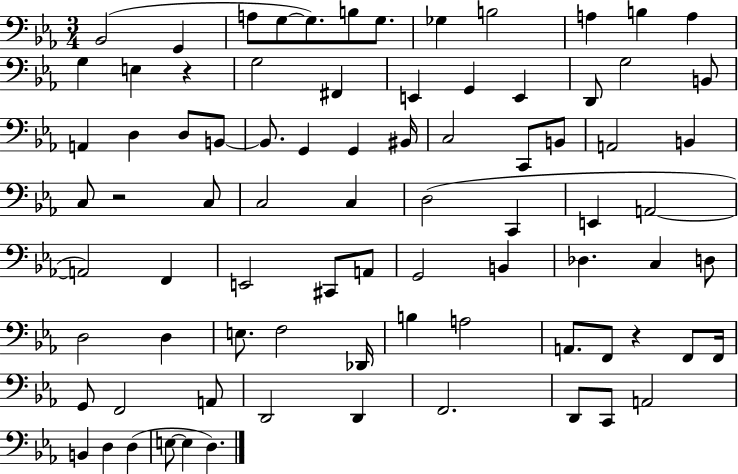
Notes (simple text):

Bb2/h G2/q A3/e G3/e G3/e. B3/e G3/e. Gb3/q B3/h A3/q B3/q A3/q G3/q E3/q R/q G3/h F#2/q E2/q G2/q E2/q D2/e G3/h B2/e A2/q D3/q D3/e B2/e B2/e. G2/q G2/q B#2/s C3/h C2/e B2/e A2/h B2/q C3/e R/h C3/e C3/h C3/q D3/h C2/q E2/q A2/h A2/h F2/q E2/h C#2/e A2/e G2/h B2/q Db3/q. C3/q D3/e D3/h D3/q E3/e. F3/h Db2/s B3/q A3/h A2/e. F2/e R/q F2/e F2/s G2/e F2/h A2/e D2/h D2/q F2/h. D2/e C2/e A2/h B2/q D3/q D3/q E3/e E3/q D3/q.